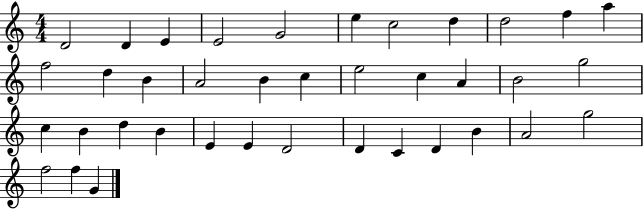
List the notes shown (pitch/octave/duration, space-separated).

D4/h D4/q E4/q E4/h G4/h E5/q C5/h D5/q D5/h F5/q A5/q F5/h D5/q B4/q A4/h B4/q C5/q E5/h C5/q A4/q B4/h G5/h C5/q B4/q D5/q B4/q E4/q E4/q D4/h D4/q C4/q D4/q B4/q A4/h G5/h F5/h F5/q G4/q